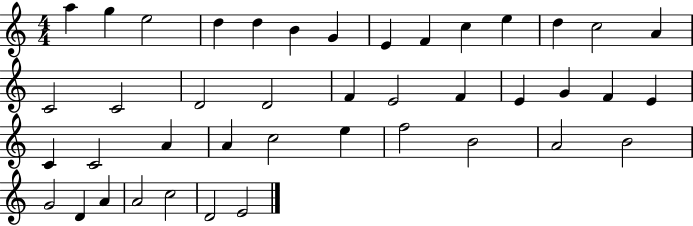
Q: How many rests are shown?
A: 0